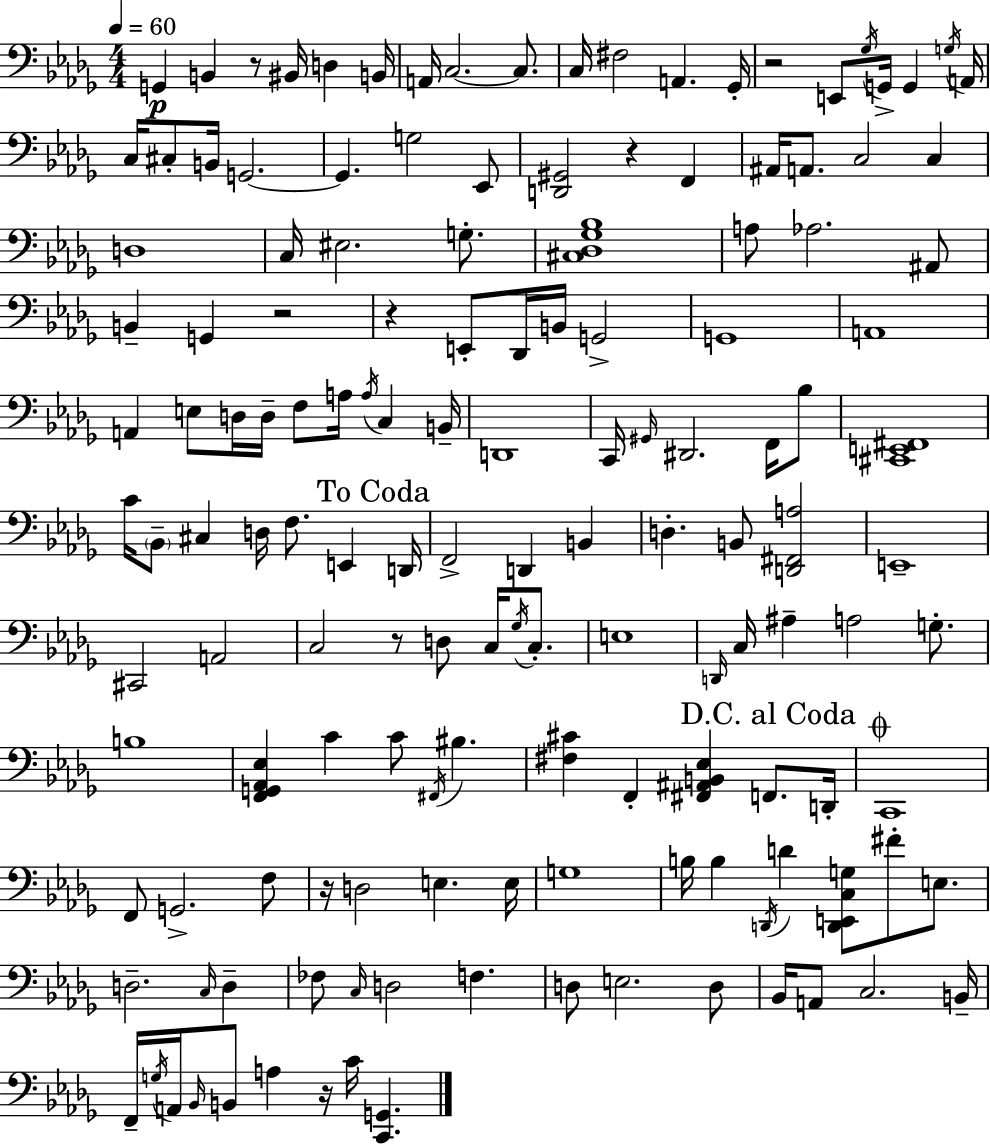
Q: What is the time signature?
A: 4/4